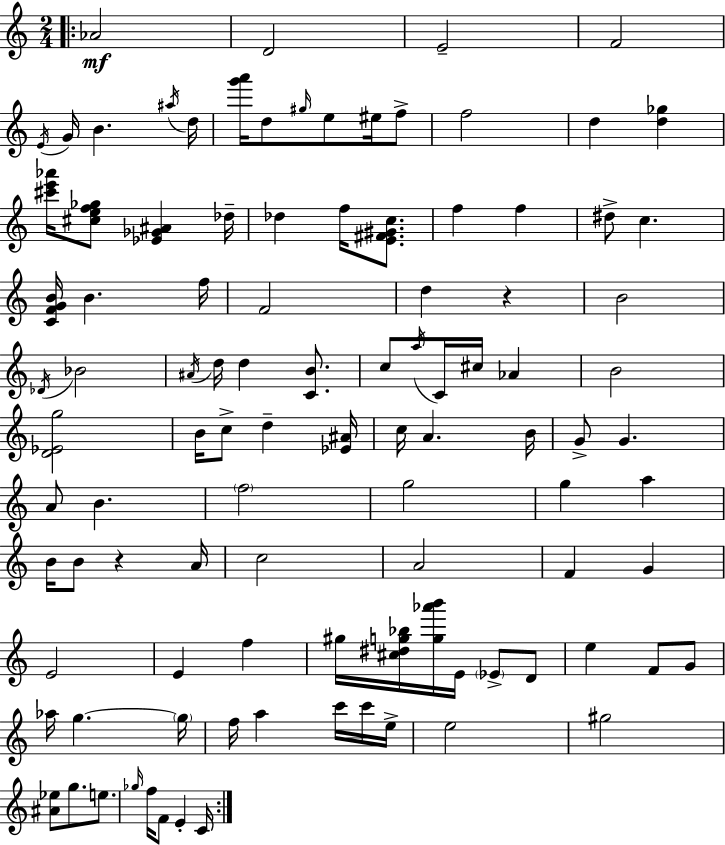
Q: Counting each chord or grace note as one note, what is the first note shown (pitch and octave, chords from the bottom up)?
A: Ab4